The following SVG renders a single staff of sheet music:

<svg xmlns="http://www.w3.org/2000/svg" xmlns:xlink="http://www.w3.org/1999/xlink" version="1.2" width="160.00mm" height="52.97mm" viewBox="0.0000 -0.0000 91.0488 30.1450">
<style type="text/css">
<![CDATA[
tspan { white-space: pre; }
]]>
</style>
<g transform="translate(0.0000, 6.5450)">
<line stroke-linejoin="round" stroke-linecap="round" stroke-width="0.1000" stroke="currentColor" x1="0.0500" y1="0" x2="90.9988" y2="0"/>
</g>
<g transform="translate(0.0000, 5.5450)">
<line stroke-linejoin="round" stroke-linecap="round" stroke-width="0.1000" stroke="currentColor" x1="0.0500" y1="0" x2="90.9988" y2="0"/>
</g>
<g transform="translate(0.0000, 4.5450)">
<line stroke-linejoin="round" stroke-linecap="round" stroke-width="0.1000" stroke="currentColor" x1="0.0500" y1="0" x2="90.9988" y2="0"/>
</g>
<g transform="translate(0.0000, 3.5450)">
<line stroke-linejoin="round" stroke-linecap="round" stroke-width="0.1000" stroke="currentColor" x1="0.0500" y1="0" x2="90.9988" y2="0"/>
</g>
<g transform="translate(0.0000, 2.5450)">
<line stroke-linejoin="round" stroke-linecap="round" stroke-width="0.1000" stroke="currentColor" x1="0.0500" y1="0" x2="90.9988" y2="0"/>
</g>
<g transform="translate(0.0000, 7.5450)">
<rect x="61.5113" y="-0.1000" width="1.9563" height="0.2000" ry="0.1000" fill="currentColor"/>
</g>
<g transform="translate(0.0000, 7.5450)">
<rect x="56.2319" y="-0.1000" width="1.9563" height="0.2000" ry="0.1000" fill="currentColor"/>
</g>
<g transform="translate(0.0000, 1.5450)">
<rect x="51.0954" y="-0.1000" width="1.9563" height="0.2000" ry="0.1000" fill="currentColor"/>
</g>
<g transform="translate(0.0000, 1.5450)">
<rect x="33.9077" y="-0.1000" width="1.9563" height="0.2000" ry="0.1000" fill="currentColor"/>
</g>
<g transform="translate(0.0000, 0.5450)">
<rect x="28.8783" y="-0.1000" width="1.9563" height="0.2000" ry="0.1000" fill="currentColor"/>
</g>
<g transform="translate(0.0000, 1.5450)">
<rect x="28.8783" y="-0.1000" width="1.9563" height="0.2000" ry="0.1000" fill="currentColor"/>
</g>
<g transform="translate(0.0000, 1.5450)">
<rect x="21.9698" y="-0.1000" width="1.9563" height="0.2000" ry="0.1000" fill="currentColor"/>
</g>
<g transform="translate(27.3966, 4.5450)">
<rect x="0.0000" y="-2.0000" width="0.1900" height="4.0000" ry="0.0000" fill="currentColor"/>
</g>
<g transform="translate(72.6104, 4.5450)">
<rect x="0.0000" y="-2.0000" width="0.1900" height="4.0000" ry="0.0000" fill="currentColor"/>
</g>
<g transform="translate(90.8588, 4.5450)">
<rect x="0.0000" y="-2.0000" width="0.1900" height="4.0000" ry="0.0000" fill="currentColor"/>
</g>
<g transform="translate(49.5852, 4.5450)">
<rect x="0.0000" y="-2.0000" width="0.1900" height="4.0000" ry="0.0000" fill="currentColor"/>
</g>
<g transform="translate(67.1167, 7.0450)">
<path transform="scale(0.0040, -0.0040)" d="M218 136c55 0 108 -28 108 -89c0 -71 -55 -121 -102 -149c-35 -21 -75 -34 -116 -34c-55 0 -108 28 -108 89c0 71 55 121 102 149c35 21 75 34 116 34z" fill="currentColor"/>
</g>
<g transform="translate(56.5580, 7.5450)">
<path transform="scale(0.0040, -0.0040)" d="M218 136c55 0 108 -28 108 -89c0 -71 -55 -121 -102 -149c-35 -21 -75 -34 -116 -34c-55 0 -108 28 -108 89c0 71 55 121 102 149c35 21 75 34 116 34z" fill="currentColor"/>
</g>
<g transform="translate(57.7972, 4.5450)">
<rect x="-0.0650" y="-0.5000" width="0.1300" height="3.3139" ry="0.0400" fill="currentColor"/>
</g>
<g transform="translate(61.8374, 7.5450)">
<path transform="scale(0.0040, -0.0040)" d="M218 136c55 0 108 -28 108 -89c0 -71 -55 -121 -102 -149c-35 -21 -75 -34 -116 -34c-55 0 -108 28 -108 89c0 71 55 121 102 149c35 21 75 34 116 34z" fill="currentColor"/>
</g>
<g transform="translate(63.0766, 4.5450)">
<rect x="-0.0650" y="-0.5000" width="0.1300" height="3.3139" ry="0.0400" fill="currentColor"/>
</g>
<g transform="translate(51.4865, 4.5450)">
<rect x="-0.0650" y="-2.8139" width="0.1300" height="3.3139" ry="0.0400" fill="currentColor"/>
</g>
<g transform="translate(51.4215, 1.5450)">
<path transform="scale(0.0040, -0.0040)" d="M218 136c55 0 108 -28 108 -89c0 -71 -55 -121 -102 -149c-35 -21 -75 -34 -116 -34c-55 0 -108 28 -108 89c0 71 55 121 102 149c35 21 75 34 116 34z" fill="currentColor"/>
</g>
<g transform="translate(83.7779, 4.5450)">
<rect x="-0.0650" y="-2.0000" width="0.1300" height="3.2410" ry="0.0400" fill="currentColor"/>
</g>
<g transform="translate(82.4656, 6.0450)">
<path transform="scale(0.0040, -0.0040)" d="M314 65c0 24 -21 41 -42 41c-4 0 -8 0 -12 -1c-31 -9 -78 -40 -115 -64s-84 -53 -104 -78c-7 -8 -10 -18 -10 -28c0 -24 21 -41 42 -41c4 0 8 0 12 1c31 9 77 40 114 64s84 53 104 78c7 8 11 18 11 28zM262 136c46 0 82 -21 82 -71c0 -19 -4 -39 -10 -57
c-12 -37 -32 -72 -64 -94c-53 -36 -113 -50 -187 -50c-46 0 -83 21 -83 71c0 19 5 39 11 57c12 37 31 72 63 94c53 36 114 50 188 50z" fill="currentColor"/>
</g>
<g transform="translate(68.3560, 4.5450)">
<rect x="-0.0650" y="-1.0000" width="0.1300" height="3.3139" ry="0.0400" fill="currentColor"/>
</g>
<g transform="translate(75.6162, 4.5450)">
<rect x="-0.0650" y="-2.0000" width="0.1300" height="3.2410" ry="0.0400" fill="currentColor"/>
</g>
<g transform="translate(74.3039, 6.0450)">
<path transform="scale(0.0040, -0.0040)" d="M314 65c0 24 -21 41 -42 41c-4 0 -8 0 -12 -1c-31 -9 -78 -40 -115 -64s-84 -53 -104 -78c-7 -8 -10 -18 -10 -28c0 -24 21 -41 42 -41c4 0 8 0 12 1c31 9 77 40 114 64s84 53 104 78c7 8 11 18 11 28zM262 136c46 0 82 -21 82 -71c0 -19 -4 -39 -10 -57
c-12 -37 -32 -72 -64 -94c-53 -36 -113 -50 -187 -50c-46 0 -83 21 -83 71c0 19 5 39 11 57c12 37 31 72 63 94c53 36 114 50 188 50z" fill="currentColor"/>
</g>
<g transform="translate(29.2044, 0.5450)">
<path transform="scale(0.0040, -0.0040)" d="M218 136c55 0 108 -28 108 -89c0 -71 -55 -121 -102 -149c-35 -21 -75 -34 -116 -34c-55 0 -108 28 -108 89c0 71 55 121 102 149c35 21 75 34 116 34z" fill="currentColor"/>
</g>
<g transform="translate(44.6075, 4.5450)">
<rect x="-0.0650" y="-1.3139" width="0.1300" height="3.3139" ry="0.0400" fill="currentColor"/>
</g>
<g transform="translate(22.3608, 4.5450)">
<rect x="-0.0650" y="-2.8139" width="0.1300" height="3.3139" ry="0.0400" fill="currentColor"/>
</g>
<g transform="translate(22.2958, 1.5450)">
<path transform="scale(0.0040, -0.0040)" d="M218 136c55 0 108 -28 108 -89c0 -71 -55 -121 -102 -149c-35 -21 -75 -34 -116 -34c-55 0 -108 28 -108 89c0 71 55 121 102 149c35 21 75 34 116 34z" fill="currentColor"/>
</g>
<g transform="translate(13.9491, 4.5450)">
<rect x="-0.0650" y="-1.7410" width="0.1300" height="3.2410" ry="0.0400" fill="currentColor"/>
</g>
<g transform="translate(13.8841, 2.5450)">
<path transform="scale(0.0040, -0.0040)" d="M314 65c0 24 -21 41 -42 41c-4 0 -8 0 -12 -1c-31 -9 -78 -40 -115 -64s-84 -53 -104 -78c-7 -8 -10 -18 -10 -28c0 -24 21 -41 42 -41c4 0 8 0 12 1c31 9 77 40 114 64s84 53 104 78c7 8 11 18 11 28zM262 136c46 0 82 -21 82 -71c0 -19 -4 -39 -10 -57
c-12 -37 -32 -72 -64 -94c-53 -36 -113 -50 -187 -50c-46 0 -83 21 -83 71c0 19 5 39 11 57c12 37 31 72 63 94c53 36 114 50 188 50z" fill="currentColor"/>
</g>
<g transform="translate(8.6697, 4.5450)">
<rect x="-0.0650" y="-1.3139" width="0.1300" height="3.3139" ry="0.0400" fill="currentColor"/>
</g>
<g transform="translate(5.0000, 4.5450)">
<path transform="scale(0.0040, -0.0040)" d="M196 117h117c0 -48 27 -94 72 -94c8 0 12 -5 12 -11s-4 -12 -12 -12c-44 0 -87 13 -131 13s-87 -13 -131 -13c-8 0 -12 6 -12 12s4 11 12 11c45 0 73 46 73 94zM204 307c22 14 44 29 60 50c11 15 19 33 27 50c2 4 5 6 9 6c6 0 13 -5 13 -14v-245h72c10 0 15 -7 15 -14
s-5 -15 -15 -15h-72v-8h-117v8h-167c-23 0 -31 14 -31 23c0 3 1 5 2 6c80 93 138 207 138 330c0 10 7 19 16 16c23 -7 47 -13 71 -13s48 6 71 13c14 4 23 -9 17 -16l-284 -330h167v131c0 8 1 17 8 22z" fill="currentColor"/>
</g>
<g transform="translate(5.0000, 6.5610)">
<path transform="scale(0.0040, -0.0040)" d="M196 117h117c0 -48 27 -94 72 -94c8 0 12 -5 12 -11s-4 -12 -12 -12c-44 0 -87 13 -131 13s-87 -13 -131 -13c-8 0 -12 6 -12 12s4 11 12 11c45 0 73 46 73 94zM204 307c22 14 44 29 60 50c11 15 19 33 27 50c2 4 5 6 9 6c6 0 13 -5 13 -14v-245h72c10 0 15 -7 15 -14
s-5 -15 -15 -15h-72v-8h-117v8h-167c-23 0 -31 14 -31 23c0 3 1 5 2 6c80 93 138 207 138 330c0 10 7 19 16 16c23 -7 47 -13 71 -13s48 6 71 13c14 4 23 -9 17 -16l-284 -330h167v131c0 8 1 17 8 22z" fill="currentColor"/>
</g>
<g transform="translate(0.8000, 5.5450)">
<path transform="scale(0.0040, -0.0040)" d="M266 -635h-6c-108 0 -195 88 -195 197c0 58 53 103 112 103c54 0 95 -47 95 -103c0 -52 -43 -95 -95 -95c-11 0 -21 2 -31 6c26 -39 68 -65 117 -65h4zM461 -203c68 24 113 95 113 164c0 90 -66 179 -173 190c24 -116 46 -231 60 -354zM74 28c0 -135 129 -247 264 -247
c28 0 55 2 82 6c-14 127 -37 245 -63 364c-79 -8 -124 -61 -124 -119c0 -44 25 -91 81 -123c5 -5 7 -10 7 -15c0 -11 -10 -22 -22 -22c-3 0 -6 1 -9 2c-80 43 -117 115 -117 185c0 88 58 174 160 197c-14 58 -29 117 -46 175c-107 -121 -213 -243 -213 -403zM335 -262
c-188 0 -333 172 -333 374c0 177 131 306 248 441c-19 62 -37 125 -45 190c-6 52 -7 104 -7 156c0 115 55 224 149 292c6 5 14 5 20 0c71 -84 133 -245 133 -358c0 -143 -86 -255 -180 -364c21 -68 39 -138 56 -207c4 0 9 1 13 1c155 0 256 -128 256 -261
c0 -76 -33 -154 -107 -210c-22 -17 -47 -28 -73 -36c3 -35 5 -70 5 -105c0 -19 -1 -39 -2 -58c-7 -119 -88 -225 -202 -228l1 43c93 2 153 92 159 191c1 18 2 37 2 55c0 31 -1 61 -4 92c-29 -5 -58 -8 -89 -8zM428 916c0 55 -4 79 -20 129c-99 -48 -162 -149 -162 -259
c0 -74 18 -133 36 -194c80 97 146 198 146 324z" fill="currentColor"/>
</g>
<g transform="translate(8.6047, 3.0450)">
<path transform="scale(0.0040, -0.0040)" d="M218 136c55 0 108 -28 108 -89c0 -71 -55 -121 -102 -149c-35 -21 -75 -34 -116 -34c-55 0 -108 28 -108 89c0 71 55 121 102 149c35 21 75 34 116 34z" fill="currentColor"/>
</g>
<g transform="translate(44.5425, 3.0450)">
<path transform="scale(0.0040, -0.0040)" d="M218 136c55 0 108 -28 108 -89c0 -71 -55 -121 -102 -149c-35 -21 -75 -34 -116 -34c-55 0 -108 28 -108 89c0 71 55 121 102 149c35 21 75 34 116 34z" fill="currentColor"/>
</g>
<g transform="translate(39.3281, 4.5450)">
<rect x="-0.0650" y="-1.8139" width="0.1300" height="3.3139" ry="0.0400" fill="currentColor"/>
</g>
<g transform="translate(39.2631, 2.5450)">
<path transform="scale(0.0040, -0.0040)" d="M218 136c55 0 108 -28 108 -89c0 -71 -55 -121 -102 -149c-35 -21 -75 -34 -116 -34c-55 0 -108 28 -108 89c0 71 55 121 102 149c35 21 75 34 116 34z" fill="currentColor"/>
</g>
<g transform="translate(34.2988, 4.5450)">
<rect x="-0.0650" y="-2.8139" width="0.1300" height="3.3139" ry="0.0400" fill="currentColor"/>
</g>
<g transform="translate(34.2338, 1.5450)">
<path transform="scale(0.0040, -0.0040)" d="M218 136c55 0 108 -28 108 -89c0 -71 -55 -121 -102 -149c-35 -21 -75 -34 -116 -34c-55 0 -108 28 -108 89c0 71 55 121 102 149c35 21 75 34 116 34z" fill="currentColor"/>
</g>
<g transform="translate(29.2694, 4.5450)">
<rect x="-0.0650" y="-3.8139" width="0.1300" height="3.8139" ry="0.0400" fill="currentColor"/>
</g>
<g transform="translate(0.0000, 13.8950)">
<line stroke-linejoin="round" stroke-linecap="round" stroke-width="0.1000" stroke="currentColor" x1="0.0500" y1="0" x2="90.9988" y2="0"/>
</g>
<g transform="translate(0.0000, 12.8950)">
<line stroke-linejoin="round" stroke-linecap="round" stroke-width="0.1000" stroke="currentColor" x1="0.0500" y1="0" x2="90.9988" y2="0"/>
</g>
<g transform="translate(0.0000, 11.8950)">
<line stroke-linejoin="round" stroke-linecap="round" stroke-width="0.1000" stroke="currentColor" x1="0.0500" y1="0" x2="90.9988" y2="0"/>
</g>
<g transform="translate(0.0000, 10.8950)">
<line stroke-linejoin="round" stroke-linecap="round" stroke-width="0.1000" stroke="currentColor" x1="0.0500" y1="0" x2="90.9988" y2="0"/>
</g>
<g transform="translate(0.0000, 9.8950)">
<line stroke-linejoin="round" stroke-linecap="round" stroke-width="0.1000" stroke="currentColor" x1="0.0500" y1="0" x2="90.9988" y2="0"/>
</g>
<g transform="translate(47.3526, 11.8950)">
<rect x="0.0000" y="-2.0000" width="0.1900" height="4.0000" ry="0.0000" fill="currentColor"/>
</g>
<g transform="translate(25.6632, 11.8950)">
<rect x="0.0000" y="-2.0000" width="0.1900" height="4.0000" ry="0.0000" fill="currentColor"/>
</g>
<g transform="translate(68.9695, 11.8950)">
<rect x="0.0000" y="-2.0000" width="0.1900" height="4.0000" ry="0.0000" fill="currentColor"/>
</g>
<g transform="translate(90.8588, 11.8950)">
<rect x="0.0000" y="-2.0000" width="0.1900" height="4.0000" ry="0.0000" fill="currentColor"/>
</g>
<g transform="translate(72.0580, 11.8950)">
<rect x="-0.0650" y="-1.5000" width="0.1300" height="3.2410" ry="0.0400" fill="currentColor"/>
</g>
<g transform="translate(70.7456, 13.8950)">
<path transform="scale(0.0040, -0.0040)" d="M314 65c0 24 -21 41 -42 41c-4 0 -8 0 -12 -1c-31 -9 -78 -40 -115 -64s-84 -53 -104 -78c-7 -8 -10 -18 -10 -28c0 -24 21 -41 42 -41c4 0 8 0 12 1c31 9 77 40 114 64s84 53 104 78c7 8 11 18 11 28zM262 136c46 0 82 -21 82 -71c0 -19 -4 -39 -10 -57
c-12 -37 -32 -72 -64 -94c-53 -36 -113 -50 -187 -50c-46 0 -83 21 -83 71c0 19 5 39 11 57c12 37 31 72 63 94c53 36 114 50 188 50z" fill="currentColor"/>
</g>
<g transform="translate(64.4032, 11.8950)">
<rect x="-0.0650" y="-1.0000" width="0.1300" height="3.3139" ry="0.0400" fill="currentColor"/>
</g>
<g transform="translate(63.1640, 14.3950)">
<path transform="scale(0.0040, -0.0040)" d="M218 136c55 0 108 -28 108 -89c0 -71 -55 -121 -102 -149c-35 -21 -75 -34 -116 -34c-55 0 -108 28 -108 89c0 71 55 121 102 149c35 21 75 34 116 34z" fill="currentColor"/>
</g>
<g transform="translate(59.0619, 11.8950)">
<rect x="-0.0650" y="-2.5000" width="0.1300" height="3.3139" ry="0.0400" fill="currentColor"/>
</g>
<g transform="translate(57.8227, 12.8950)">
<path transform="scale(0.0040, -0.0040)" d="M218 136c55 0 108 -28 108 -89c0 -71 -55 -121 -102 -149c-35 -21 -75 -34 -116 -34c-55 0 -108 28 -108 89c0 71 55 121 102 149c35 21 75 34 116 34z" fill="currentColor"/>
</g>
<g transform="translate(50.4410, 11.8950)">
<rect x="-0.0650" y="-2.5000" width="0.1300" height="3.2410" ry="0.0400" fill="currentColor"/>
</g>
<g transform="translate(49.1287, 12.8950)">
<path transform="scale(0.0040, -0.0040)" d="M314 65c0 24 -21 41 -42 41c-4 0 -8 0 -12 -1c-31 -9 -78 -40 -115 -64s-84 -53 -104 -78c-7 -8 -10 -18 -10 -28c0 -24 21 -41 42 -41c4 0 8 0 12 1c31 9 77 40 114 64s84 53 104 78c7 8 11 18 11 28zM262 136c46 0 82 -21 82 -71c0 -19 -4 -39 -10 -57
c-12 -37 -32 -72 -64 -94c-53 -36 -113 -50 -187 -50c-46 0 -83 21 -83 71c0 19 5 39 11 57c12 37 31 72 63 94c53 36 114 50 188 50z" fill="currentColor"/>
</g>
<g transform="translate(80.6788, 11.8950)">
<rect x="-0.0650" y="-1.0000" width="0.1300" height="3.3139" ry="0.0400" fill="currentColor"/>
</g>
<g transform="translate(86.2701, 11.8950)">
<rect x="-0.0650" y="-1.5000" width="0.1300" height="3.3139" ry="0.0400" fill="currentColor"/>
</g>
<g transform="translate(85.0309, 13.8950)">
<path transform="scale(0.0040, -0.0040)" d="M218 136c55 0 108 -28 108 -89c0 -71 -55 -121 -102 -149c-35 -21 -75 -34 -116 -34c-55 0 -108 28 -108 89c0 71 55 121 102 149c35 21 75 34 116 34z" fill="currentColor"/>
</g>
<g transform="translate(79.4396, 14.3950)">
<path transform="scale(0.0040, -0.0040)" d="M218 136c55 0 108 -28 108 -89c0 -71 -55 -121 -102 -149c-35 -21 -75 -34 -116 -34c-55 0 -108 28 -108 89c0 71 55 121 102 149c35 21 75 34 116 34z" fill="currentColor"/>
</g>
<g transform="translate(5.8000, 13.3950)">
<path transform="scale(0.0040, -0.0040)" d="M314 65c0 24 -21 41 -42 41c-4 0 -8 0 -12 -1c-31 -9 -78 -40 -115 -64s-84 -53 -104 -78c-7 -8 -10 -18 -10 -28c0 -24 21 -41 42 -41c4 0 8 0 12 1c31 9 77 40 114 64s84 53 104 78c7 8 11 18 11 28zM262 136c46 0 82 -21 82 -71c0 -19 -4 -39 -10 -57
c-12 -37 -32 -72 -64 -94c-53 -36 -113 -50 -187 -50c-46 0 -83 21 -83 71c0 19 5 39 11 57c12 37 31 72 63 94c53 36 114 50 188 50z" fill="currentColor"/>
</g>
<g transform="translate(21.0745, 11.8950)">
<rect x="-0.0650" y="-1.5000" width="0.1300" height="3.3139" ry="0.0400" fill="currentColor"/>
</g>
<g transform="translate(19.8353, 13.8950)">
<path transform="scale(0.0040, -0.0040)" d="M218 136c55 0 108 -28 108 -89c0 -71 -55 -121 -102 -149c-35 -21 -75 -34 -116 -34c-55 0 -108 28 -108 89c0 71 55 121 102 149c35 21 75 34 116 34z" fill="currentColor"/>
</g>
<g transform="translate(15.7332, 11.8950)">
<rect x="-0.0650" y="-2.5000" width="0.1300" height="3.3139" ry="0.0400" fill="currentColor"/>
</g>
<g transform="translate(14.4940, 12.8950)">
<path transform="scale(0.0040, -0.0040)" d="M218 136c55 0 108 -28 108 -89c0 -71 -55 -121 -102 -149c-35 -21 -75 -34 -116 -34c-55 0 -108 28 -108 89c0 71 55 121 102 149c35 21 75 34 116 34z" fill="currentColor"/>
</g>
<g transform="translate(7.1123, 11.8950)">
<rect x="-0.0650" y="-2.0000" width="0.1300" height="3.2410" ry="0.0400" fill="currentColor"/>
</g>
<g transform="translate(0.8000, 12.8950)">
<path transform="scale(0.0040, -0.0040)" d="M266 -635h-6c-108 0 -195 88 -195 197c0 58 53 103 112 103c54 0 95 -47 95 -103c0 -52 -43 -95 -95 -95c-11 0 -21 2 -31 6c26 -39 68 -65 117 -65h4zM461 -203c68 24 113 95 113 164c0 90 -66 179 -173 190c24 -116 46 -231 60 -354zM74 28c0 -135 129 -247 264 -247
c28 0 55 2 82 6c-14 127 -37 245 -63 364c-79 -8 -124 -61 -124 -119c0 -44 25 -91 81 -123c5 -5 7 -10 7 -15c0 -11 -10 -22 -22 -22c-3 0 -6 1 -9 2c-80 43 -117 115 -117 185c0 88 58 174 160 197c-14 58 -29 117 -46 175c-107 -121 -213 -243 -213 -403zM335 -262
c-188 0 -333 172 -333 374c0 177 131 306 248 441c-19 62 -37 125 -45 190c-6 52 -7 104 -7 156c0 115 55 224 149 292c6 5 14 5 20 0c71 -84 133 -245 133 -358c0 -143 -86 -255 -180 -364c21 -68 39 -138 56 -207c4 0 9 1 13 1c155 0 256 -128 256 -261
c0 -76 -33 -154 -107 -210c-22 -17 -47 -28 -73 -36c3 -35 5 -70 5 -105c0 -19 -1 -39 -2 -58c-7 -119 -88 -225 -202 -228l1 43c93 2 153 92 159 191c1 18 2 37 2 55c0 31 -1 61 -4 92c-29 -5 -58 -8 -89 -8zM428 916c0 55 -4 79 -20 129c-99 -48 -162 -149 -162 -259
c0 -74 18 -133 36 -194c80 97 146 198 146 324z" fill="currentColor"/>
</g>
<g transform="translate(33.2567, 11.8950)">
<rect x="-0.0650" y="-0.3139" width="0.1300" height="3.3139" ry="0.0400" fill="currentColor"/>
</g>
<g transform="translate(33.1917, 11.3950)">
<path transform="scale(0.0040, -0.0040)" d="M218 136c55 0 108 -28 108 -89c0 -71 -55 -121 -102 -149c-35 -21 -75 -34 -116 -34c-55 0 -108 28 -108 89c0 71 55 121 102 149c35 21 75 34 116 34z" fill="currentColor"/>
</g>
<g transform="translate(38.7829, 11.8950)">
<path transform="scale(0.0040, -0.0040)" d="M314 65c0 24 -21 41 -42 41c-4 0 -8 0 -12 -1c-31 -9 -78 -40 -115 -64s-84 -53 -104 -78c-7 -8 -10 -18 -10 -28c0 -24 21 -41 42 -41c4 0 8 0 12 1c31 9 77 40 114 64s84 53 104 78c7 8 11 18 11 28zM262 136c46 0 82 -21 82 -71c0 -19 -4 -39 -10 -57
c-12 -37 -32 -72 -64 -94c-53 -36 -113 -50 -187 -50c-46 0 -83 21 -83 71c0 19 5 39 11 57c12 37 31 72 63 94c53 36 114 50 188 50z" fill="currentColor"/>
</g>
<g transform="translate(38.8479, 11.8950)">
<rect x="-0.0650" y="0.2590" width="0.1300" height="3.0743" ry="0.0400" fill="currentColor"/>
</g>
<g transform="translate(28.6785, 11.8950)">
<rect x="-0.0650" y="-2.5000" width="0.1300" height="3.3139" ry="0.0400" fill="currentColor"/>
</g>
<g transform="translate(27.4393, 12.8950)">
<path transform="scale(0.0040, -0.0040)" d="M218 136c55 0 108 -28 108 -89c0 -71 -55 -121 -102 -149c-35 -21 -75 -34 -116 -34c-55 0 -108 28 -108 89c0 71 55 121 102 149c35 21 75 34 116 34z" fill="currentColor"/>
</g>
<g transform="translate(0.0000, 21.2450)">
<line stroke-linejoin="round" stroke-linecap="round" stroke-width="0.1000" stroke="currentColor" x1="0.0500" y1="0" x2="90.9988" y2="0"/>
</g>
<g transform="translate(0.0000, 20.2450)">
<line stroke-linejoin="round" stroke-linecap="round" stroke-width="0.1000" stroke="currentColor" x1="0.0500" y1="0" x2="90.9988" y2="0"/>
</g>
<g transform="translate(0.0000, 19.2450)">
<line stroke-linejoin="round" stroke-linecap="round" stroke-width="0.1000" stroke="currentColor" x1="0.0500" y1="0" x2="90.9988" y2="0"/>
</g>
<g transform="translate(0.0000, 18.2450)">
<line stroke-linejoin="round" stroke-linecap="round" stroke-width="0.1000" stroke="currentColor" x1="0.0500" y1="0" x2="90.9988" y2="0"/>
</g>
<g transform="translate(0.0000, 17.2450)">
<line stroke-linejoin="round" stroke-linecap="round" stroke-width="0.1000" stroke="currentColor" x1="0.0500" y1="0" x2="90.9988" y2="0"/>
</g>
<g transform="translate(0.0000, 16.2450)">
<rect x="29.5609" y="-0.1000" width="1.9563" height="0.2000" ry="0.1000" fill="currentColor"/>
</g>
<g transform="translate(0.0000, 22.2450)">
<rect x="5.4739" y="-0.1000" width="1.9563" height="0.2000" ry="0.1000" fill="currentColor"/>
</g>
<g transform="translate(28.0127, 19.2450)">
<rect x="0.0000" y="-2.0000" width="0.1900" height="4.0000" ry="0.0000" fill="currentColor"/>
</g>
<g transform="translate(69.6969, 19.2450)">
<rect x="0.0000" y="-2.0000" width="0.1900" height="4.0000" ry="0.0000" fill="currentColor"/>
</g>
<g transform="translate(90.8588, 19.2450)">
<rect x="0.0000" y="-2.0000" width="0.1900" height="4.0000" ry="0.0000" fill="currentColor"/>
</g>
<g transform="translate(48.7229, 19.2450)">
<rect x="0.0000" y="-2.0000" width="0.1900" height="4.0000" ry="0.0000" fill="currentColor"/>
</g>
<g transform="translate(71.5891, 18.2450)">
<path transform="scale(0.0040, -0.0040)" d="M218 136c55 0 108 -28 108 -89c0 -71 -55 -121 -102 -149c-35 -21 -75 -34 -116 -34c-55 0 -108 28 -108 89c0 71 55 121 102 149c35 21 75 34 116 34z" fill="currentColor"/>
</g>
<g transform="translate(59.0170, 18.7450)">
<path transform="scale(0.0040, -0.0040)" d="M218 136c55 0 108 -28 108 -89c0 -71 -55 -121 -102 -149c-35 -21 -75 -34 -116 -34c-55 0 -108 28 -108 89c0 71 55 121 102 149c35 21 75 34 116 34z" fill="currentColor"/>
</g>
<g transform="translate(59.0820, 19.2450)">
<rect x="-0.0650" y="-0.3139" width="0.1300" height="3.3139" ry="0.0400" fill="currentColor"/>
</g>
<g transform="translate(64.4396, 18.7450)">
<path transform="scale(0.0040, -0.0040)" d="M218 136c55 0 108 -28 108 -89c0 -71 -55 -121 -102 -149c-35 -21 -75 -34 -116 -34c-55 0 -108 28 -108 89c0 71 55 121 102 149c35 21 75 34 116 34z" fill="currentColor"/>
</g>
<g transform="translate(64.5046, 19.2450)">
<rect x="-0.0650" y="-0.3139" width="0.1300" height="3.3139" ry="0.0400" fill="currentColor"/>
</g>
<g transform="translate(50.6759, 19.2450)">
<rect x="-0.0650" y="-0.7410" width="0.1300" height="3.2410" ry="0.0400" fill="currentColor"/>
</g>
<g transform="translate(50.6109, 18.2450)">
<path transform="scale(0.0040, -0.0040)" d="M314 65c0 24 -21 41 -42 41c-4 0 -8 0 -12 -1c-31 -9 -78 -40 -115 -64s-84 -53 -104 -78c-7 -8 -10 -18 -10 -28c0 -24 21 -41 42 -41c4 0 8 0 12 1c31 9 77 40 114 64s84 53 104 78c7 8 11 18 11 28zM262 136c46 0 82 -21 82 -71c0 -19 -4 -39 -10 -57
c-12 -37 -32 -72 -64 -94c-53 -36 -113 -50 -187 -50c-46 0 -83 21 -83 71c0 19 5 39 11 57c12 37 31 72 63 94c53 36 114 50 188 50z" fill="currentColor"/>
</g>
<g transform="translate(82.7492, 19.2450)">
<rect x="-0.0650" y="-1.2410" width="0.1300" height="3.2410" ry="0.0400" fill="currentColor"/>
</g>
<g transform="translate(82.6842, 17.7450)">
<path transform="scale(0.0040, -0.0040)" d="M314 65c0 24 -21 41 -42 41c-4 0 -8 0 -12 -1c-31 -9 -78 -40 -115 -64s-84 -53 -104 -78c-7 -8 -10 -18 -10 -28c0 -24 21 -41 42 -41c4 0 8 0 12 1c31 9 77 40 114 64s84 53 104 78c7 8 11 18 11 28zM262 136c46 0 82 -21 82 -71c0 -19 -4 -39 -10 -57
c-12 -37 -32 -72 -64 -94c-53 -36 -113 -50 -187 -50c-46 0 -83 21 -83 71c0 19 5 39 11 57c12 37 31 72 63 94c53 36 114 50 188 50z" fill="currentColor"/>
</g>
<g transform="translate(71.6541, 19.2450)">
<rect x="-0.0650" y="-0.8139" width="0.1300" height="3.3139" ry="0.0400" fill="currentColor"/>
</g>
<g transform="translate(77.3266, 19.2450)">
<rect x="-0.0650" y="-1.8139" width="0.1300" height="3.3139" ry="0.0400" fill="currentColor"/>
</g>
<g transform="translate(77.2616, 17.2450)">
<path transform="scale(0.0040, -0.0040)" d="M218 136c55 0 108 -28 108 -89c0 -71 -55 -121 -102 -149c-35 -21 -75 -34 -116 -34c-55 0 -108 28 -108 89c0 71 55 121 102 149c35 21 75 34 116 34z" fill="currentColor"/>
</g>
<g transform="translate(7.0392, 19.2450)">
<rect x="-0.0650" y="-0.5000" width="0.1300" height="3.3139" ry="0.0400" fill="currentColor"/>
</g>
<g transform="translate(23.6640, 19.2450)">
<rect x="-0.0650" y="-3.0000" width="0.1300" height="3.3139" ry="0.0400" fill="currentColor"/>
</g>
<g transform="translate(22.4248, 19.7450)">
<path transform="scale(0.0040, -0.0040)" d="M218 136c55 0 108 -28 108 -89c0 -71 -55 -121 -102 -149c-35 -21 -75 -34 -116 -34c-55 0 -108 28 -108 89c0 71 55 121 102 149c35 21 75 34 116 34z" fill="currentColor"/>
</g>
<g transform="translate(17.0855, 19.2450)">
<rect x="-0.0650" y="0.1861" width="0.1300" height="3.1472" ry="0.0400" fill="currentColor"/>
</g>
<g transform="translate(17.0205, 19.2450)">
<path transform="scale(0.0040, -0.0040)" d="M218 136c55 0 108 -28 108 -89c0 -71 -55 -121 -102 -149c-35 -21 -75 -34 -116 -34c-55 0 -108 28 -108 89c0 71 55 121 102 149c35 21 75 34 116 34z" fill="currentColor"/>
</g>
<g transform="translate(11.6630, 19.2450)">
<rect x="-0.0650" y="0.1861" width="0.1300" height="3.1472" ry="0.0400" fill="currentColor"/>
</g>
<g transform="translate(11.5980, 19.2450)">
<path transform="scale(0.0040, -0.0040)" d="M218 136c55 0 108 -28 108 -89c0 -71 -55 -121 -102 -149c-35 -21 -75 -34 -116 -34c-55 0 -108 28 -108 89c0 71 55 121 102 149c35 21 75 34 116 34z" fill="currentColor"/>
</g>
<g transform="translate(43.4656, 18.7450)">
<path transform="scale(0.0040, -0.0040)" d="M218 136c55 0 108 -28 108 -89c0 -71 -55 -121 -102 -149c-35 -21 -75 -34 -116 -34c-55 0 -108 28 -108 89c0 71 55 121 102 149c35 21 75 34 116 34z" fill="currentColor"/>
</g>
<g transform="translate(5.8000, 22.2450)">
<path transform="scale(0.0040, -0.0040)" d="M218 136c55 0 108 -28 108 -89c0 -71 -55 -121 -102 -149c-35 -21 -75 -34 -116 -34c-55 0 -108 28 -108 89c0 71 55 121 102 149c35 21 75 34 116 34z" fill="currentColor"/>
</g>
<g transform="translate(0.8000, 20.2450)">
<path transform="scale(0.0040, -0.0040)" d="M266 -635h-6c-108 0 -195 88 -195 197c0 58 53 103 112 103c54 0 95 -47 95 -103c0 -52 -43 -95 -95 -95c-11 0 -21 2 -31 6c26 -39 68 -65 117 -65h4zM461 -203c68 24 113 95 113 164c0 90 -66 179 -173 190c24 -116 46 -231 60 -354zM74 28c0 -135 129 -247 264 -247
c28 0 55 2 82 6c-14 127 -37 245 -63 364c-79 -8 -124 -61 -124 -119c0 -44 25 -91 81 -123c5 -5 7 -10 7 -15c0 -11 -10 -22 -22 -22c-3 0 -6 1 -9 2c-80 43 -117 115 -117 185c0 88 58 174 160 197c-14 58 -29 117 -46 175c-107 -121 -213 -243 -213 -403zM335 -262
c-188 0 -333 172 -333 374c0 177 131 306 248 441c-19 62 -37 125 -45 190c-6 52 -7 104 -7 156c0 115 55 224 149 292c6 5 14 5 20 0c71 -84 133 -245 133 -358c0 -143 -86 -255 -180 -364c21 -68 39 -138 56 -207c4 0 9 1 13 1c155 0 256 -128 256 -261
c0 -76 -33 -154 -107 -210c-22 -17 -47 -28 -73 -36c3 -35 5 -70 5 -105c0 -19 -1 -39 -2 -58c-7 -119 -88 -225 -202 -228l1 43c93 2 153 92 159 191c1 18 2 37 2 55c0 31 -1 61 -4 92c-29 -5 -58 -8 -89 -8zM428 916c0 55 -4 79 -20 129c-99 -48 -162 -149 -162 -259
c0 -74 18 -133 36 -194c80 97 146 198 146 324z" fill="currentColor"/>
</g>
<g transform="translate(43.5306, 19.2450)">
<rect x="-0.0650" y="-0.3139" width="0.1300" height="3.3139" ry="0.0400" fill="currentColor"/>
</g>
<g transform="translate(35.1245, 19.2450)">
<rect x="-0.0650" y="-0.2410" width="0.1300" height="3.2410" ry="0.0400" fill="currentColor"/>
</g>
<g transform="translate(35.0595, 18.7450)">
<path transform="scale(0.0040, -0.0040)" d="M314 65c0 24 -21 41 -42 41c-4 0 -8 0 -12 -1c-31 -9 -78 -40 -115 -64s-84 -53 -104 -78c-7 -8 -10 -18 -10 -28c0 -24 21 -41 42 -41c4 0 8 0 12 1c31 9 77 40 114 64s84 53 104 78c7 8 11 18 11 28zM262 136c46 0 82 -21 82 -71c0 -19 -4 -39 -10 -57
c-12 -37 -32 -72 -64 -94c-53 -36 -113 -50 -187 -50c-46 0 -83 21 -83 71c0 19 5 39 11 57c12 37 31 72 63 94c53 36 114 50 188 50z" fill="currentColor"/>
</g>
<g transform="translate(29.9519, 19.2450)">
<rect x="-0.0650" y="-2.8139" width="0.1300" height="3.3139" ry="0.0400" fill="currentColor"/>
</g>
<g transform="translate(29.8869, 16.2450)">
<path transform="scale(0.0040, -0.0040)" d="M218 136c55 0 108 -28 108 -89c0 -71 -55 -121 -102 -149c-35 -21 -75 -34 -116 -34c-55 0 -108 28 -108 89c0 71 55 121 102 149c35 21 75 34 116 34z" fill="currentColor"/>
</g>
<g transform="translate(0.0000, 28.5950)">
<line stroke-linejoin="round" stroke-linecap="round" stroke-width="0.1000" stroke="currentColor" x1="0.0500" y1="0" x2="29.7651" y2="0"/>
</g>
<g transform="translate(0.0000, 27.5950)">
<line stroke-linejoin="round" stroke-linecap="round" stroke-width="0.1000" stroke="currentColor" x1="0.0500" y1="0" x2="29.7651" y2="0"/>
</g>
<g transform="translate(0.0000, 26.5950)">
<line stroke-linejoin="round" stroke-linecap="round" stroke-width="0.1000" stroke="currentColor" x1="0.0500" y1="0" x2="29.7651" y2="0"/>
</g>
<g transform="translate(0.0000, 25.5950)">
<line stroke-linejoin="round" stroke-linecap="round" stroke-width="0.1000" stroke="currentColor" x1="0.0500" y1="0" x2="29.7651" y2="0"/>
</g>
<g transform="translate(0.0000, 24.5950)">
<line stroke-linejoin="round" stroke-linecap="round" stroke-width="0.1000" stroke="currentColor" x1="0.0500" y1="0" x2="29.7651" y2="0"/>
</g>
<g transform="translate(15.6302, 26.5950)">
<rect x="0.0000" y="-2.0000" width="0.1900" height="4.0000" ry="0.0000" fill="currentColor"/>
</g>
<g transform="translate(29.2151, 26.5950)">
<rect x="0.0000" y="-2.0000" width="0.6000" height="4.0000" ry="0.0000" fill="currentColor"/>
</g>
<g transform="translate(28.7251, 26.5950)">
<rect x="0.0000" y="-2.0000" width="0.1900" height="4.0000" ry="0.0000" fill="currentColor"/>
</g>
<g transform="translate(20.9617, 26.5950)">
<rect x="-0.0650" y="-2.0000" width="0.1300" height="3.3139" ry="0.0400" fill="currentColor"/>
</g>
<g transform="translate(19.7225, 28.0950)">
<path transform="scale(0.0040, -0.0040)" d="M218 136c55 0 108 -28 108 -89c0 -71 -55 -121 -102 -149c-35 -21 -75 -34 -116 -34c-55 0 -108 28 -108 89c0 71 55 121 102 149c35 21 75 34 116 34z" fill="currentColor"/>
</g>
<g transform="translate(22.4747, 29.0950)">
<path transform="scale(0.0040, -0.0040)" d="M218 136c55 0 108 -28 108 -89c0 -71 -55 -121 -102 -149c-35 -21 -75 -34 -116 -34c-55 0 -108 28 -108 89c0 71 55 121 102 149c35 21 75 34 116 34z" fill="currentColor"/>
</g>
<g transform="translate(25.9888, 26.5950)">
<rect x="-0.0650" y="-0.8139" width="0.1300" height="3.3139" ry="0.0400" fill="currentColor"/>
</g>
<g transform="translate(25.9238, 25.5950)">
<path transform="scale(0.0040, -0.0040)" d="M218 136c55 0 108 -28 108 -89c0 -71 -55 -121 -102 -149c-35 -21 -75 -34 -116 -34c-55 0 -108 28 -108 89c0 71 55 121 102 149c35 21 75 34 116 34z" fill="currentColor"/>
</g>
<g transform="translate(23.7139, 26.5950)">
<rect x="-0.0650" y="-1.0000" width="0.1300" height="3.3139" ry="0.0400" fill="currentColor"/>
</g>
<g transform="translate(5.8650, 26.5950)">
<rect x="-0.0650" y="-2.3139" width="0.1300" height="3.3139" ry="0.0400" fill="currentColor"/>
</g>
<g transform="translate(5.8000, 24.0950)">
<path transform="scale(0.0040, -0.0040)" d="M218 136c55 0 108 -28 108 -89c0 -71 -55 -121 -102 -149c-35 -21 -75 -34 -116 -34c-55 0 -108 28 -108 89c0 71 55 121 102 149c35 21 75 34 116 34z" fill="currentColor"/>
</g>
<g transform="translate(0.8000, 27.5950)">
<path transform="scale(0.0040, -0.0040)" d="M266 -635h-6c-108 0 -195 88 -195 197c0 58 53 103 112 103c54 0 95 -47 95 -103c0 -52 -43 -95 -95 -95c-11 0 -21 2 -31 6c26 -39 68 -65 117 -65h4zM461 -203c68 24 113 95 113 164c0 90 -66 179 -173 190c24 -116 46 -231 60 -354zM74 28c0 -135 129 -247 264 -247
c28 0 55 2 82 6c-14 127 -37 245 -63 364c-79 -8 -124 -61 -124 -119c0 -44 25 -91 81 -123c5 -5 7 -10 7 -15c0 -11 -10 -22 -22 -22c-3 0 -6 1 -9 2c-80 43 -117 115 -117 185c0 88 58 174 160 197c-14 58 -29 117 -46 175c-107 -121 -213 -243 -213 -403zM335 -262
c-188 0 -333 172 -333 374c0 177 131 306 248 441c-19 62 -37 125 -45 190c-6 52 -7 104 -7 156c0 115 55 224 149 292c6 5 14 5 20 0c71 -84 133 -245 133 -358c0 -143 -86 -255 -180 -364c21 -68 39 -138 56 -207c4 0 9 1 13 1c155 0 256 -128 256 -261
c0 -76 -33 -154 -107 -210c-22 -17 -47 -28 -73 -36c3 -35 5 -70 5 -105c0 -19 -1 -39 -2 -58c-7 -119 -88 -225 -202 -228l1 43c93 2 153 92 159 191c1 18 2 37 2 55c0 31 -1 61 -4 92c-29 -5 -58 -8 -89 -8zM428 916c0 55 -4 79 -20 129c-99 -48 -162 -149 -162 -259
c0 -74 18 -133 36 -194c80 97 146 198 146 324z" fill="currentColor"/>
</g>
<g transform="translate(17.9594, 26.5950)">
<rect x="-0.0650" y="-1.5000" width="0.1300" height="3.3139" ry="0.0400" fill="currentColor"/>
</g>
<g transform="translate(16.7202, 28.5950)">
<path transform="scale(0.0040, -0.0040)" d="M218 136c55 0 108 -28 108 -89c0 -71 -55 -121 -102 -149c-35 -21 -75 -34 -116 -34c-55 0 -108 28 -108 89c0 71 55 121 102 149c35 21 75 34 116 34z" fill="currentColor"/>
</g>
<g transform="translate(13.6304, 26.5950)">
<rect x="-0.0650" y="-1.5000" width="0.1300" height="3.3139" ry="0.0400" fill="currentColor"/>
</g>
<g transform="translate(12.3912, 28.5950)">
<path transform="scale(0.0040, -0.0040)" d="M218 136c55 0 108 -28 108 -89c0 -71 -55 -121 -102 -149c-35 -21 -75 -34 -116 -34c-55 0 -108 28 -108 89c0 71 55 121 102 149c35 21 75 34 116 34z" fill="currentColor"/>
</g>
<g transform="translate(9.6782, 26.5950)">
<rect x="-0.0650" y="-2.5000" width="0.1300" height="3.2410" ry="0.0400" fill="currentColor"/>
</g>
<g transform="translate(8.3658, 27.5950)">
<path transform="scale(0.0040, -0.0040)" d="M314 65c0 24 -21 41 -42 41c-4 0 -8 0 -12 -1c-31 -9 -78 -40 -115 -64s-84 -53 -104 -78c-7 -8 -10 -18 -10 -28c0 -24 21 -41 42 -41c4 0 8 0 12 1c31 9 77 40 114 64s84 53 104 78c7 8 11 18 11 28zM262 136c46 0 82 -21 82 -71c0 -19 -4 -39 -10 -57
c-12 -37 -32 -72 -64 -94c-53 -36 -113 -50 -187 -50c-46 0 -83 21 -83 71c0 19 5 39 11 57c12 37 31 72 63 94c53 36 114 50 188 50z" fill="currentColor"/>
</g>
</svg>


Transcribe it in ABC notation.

X:1
T:
M:4/4
L:1/8
K:C
e2 f4 a2 | c'2 a2 f2 e2 | a2 C2 C2 D2 | F4 F4 |
F4 G2 E2 | G2 c2 B4 | G4 G2 D2 | E4 D2 E2 |
C2 B2 B2 A2 | a2 c4 c2 | d4 c2 c2 | d2 f2 e4 |
g2 G4 E2 | E2 F2 D2 d2 |]